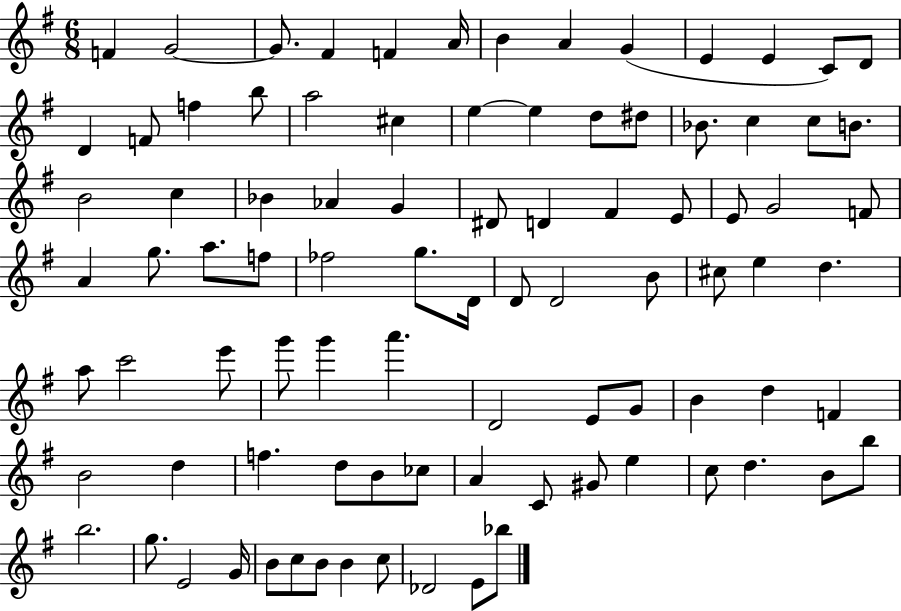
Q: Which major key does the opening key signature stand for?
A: G major